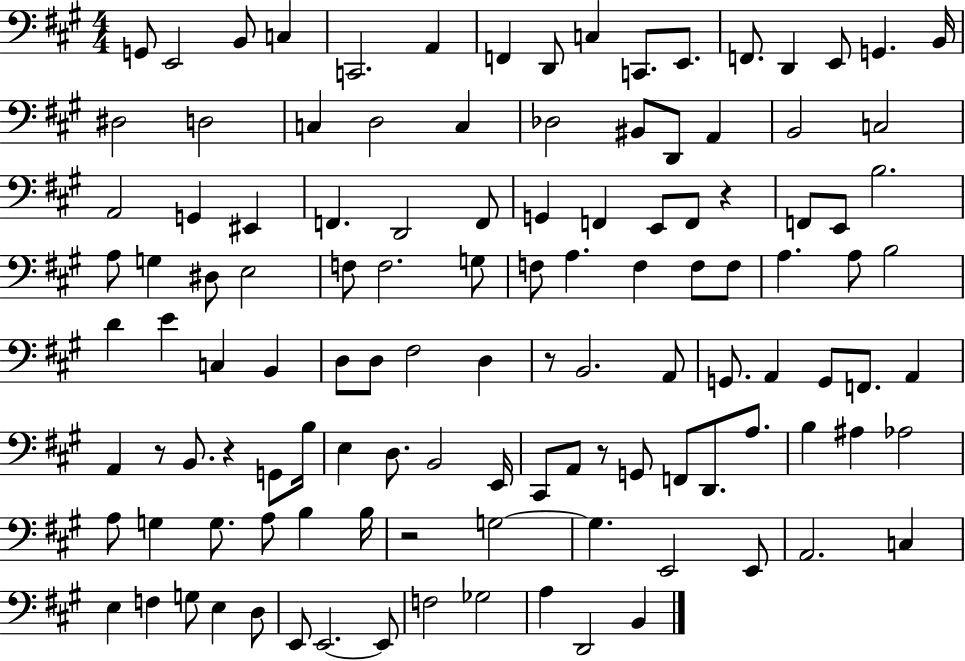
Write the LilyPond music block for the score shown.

{
  \clef bass
  \numericTimeSignature
  \time 4/4
  \key a \major
  g,8 e,2 b,8 c4 | c,2. a,4 | f,4 d,8 c4 c,8. e,8. | f,8. d,4 e,8 g,4. b,16 | \break dis2 d2 | c4 d2 c4 | des2 bis,8 d,8 a,4 | b,2 c2 | \break a,2 g,4 eis,4 | f,4. d,2 f,8 | g,4 f,4 e,8 f,8 r4 | f,8 e,8 b2. | \break a8 g4 dis8 e2 | f8 f2. g8 | f8 a4. f4 f8 f8 | a4. a8 b2 | \break d'4 e'4 c4 b,4 | d8 d8 fis2 d4 | r8 b,2. a,8 | g,8. a,4 g,8 f,8. a,4 | \break a,4 r8 b,8. r4 g,8 b16 | e4 d8. b,2 e,16 | cis,8 a,8 r8 g,8 f,8 d,8. a8. | b4 ais4 aes2 | \break a8 g4 g8. a8 b4 b16 | r2 g2~ | g4. e,2 e,8 | a,2. c4 | \break e4 f4 g8 e4 d8 | e,8 e,2.~ e,8 | f2 ges2 | a4 d,2 b,4 | \break \bar "|."
}